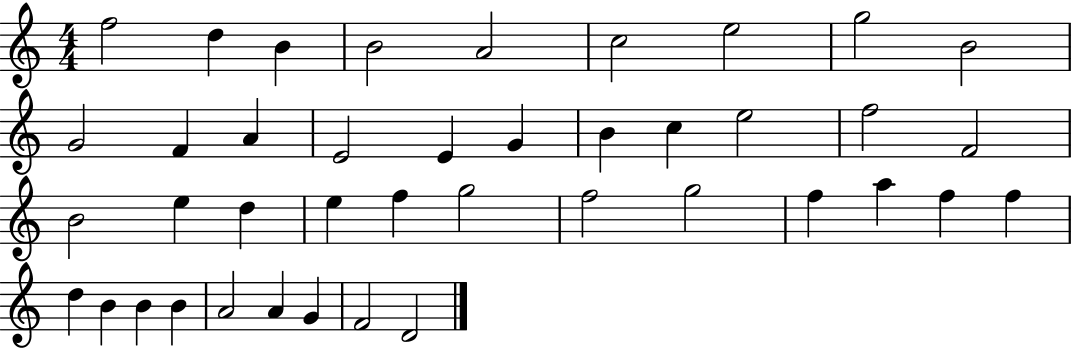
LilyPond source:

{
  \clef treble
  \numericTimeSignature
  \time 4/4
  \key c \major
  f''2 d''4 b'4 | b'2 a'2 | c''2 e''2 | g''2 b'2 | \break g'2 f'4 a'4 | e'2 e'4 g'4 | b'4 c''4 e''2 | f''2 f'2 | \break b'2 e''4 d''4 | e''4 f''4 g''2 | f''2 g''2 | f''4 a''4 f''4 f''4 | \break d''4 b'4 b'4 b'4 | a'2 a'4 g'4 | f'2 d'2 | \bar "|."
}